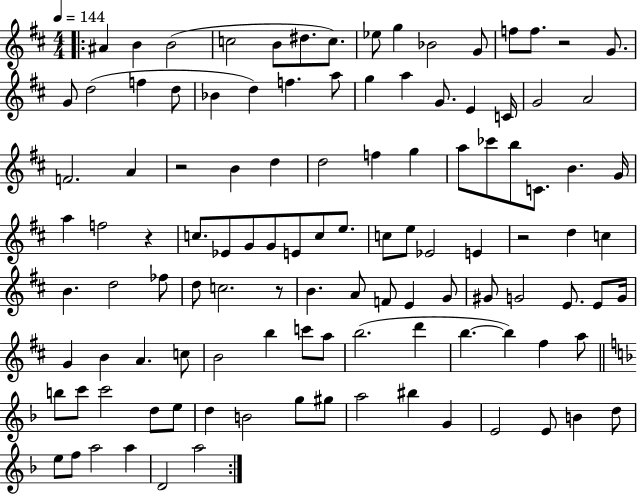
A#4/q B4/q B4/h C5/h B4/e D#5/e. C5/e. Eb5/e G5/q Bb4/h G4/e F5/e F5/e. R/h G4/e. G4/e D5/h F5/q D5/e Bb4/q D5/q F5/q. A5/e G5/q A5/q G4/e. E4/q C4/s G4/h A4/h F4/h. A4/q R/h B4/q D5/q D5/h F5/q G5/q A5/e Cb6/e B5/e C4/e. B4/q. G4/s A5/q F5/h R/q C5/e. Eb4/e G4/e G4/e E4/e C5/e E5/e. C5/e E5/e Eb4/h E4/q R/h D5/q C5/q B4/q. D5/h Fb5/e D5/e C5/h. R/e B4/q. A4/e F4/e E4/q G4/e G#4/e G4/h E4/e. E4/e G4/s G4/q B4/q A4/q. C5/e B4/h B5/q C6/e A5/e B5/h. D6/q B5/q. B5/q F#5/q A5/e B5/e C6/e C6/h D5/e E5/e D5/q B4/h G5/e G#5/e A5/h B#5/q G4/q E4/h E4/e B4/q D5/e E5/e F5/e A5/h A5/q D4/h A5/h